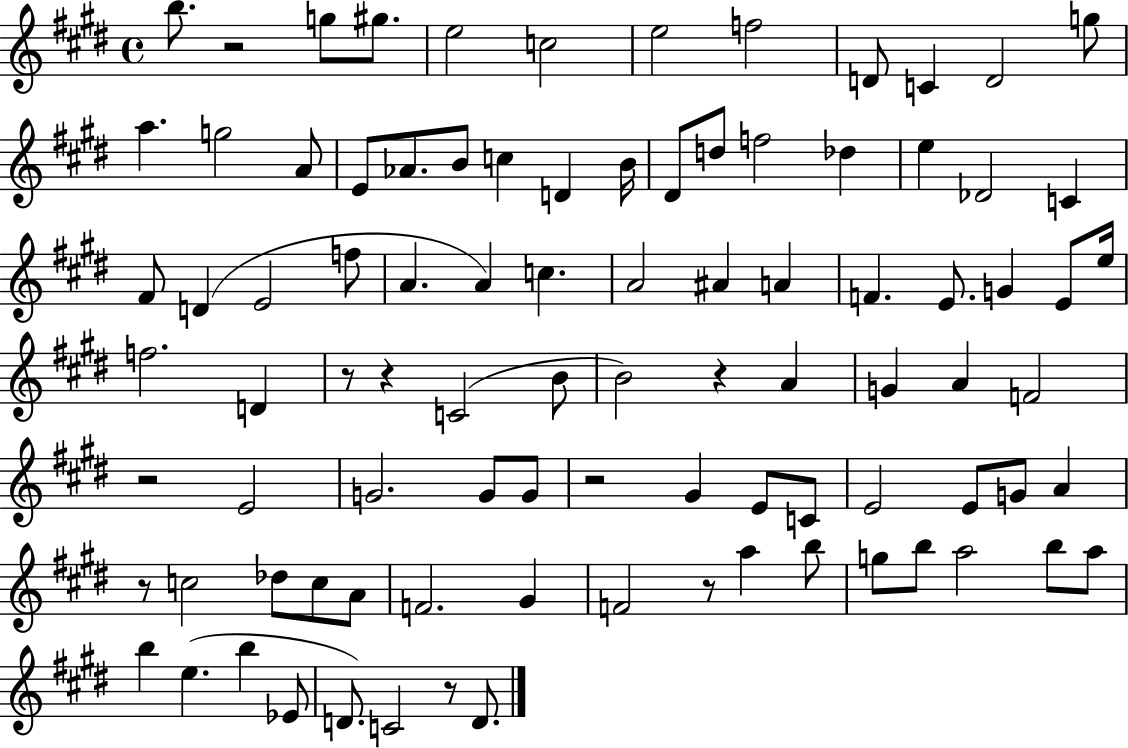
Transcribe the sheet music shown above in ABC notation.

X:1
T:
M:C
L:1/8
K:E
b3/2 z4 =g ^g3/2 | e4 =c4 | e4 =f4 | =D =C2 =D4 =g |
a3 =g4 A | E _A3/2 B =c2 =D2 B/2 | D =d =f4 _d2 | e2 _D4 =C2 |
F (=D2 E4 =f | A3 A2) =c3 | A4 ^A2 =A2 | =F3 E3/2 =G2 E e/2 |
=f6 =D2 | z z2 (=C4 B | B4) z2 A2 | =G2 A2 =F4 |
z4 E4 | =G6 =G =G | z4 G2 E =C | E4 E =G A2 |
z =c4 _d =c A | =F6 G2 | =F4 z a2 b | =g b a4 b a |
b2 (e3 b2 _E | =D3/2) =C4 z =D3/2 |]